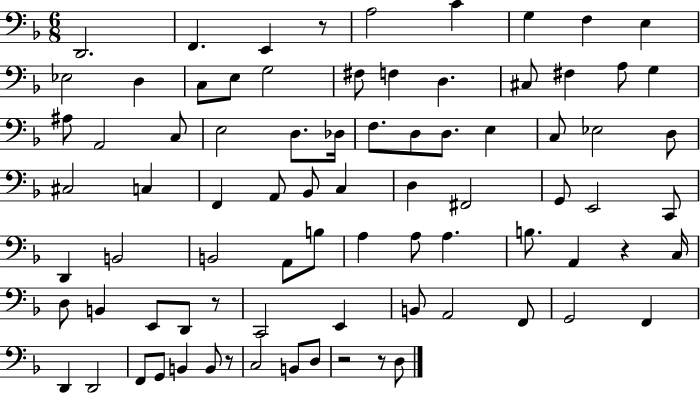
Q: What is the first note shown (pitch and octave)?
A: D2